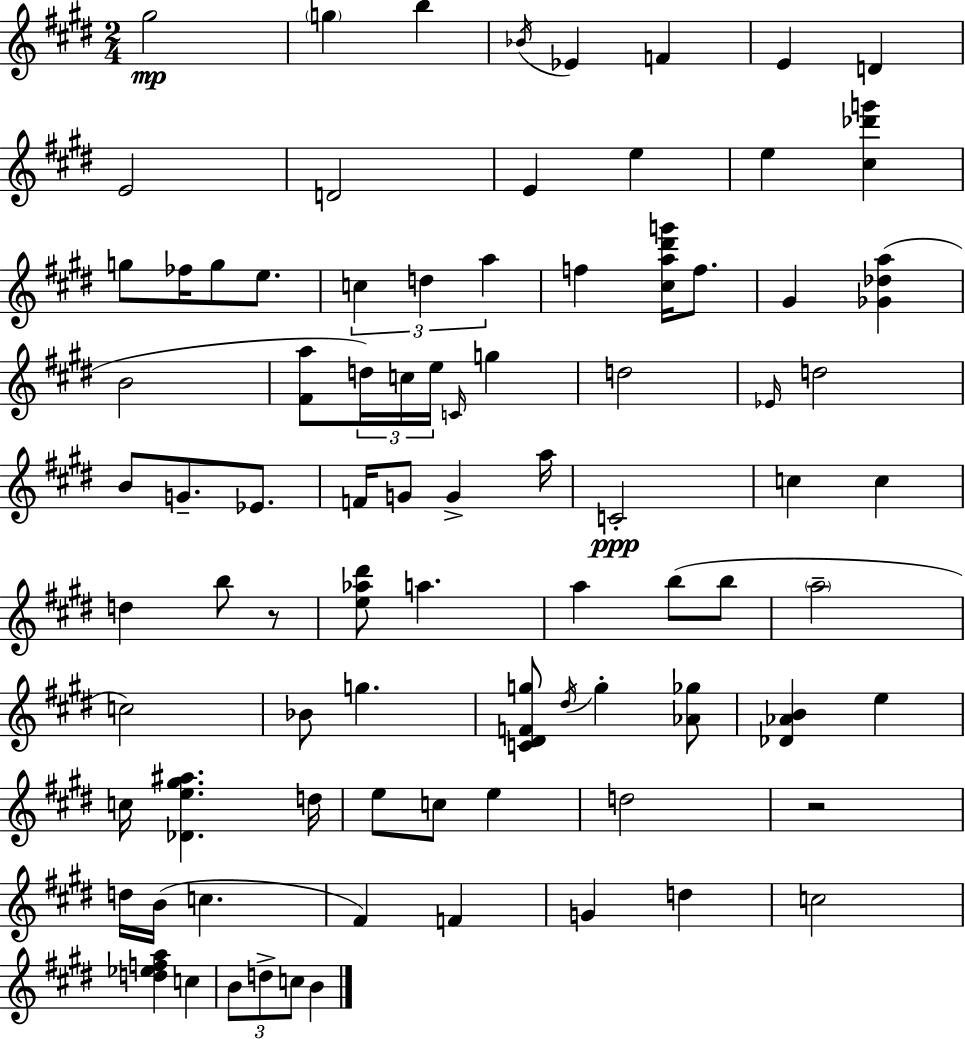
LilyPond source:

{
  \clef treble
  \numericTimeSignature
  \time 2/4
  \key e \major
  gis''2\mp | \parenthesize g''4 b''4 | \acciaccatura { bes'16 } ees'4 f'4 | e'4 d'4 | \break e'2 | d'2 | e'4 e''4 | e''4 <cis'' des''' g'''>4 | \break g''8 fes''16 g''8 e''8. | \tuplet 3/2 { c''4 d''4 a''4 } | f''4 <cis'' a'' dis''' g'''>16 f''8. | gis'4 <ges' des'' a''>4( | \break b'2 | <fis' a''>8 \tuplet 3/2 { d''16) c''16 e''16 } \grace { c'16 } g''4 | d''2 | \grace { ees'16 } d''2 | \break b'8 g'8.-- ees'8. | f'16 g'8 g'4-> a''16 | c'2-.\ppp | c''4 c''4 | \break d''4 b''8 r8 | <e'' aes'' dis'''>8 a''4. | a''4 b''8( b''8 | \parenthesize a''2-- | \break c''2) | bes'8 g''4. | <c' dis' f' g''>8 \acciaccatura { dis''16 } g''4-. <aes' ges''>8 | <des' aes' b'>4 e''4 | \break c''16 <des' e'' gis'' ais''>4. d''16 | e''8 c''8 e''4 | d''2 | r2 | \break d''16 b'16( c''4. | fis'4) f'4 | g'4 d''4 | c''2 | \break <d'' ees'' f'' a''>4 c''4 | \tuplet 3/2 { b'8 d''8-> c''8 } b'4 | \bar "|."
}